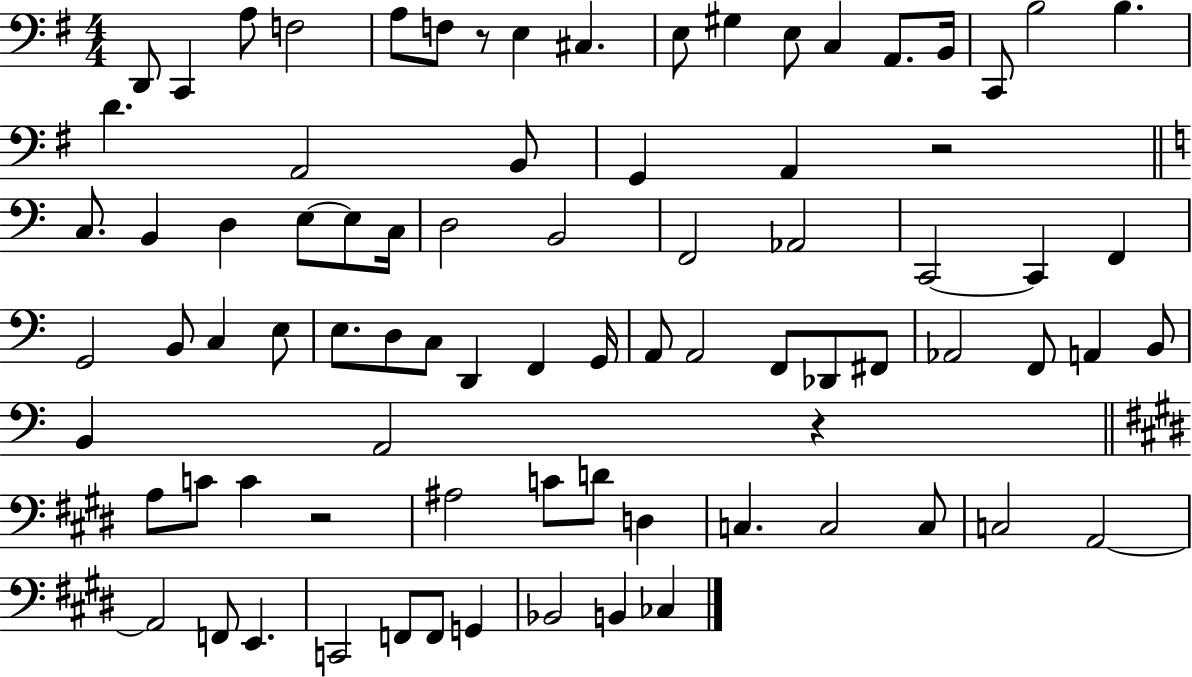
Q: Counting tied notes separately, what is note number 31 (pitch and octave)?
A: F2